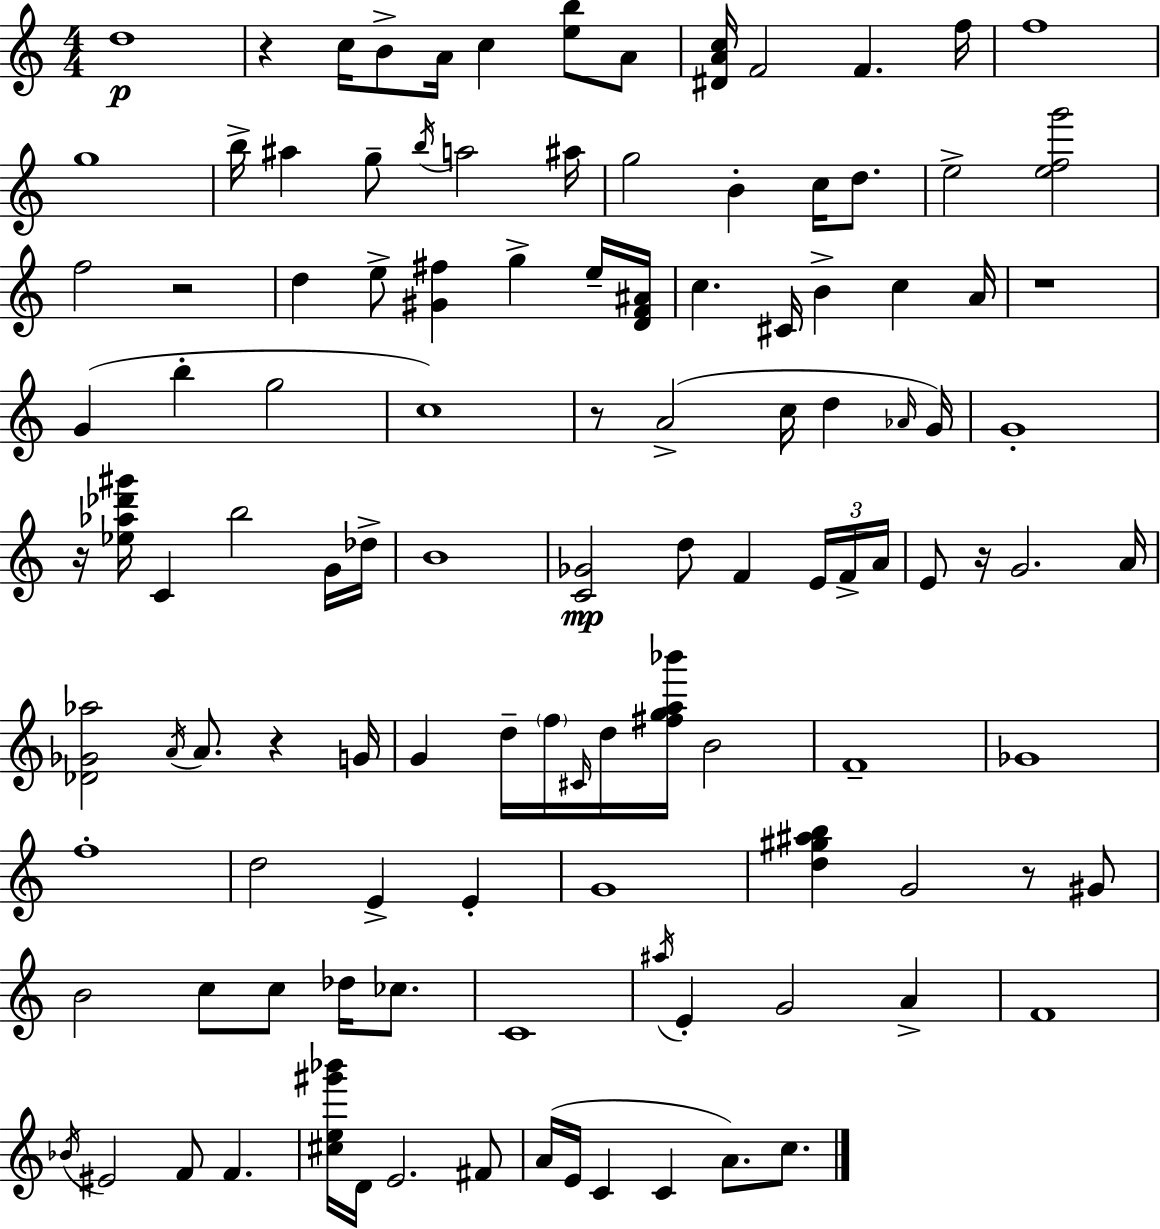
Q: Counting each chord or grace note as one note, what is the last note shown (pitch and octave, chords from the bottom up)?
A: C5